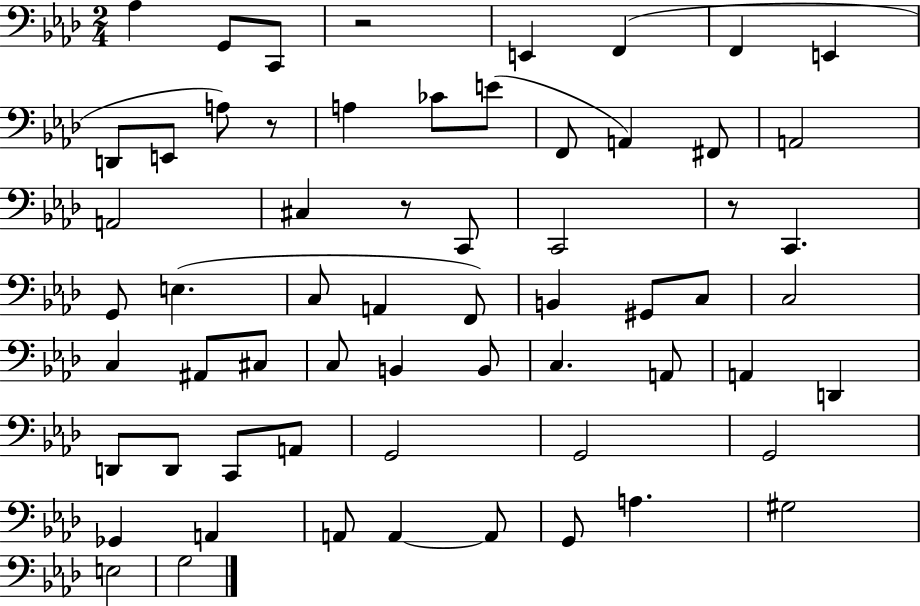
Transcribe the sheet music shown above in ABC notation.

X:1
T:
M:2/4
L:1/8
K:Ab clef=bass
A,2 G,, C,, | z4 | =E,,2 (F,,2 | F,,2 =E,,2 |
=D,, =E,, =A,) z | =A,2 _C (=E | F,, =A,,2) ^F,, | =A,,4 |
=A,,4 | ^C,2 z =C,, | C,,4 | z C,,3 |
G,, (=E,3 | C, =A,,2 F,,) | =B,,2 ^G,, C, | C,4 |
C,2 ^A,, ^C, | C, =B,,2 =B,, | C,3 =A,, | =A,,2 =D,,2 |
=D,, =D,, C,, =A,, | G,,4 | G,,4 | G,,4 |
_G,,2 =A,,2 | =A,, =A,,2- =A,, | G,, =A,3 | ^G,4 |
=E,4 | G,4 |]